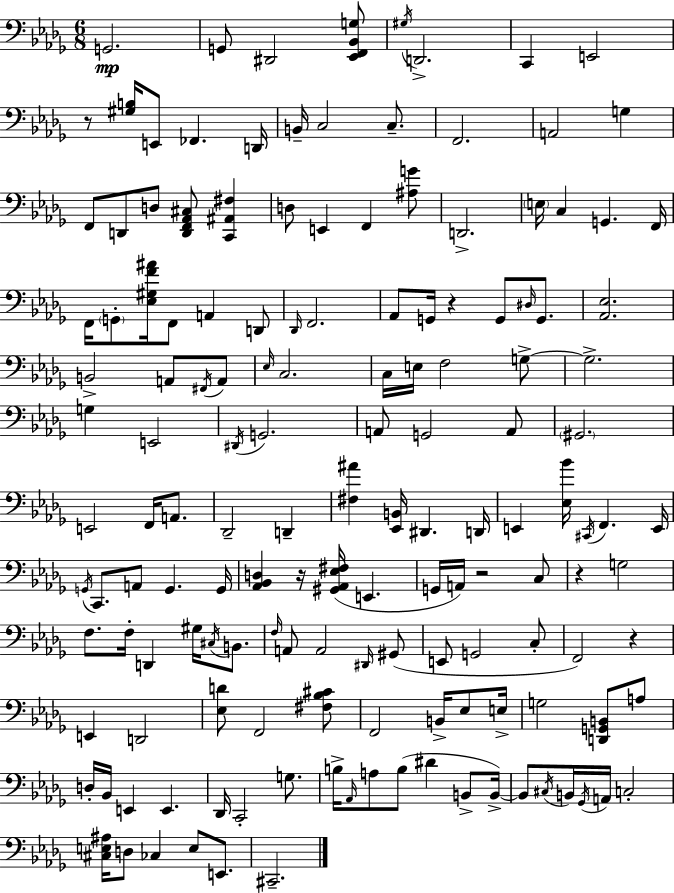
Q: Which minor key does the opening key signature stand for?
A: Bb minor